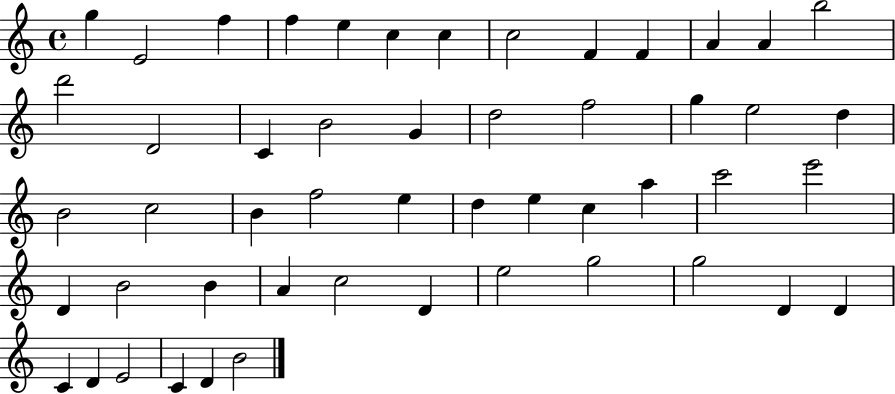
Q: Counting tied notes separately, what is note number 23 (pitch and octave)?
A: D5